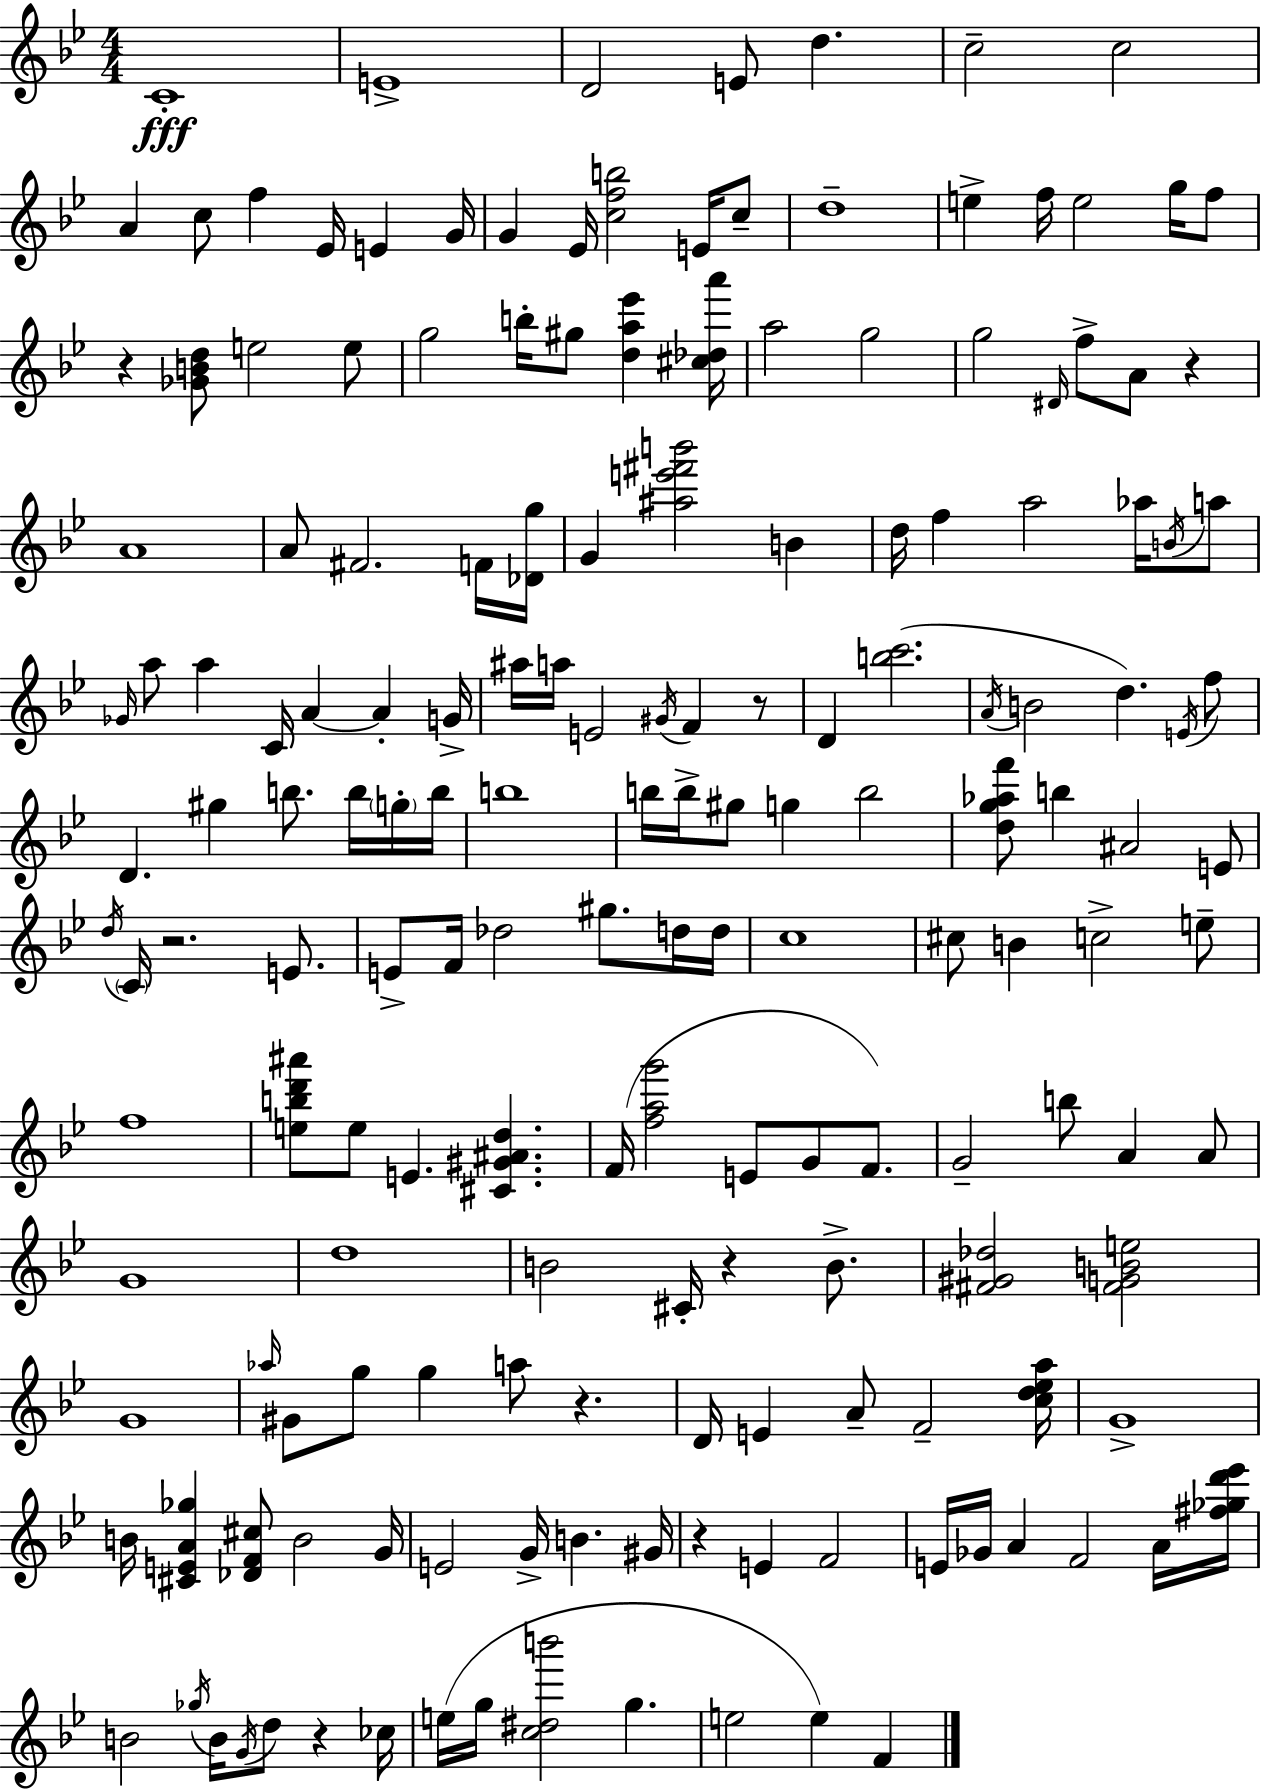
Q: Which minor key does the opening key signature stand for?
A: G minor